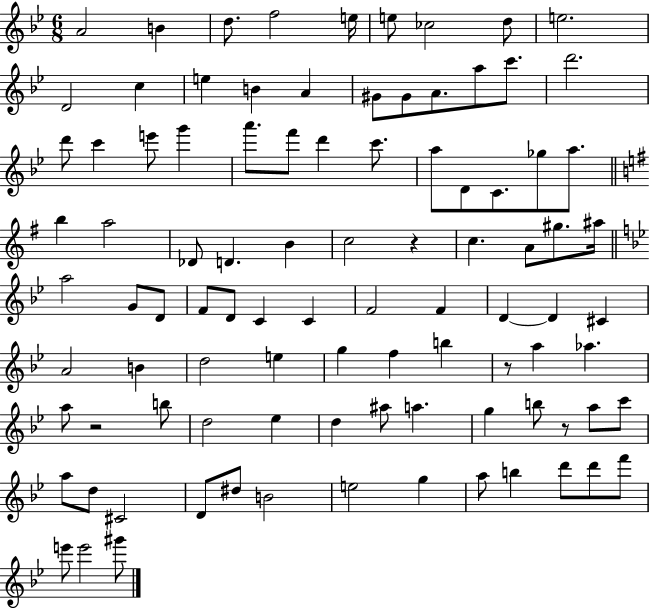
X:1
T:
M:6/8
L:1/8
K:Bb
A4 =B2 | d3/2 f4 =e/2 | =e _c4 d | =e6 |
D4 c2 | =e2 =B2 A2 | ^G ^G A3/2 a c'3/2 | d'6 |
d' c'2 =e' g'2 | a'3/2 f' d'2 c'3/2 | a D C3/2 _g a3/2 ||
K:G
b2 a4 | _D =D3 B2 | c4 z2 | c3 A ^g3/2 ^a/2 ||
K:Bb
a4 G D | F D C2 C2 | F4 F2 | D2- D2 ^C2 |
A4 =B2 | d4 =e2 | g2 f2 =b2 | z a2 _a3 |
a z4 =b | d4 e2 | d2 ^a =a3 | g2 =b z a c' |
a d ^C4 | D ^d =B4 | =e4 g2 | a =b2 d' d' f' |
=e' =e'4 ^g' |]